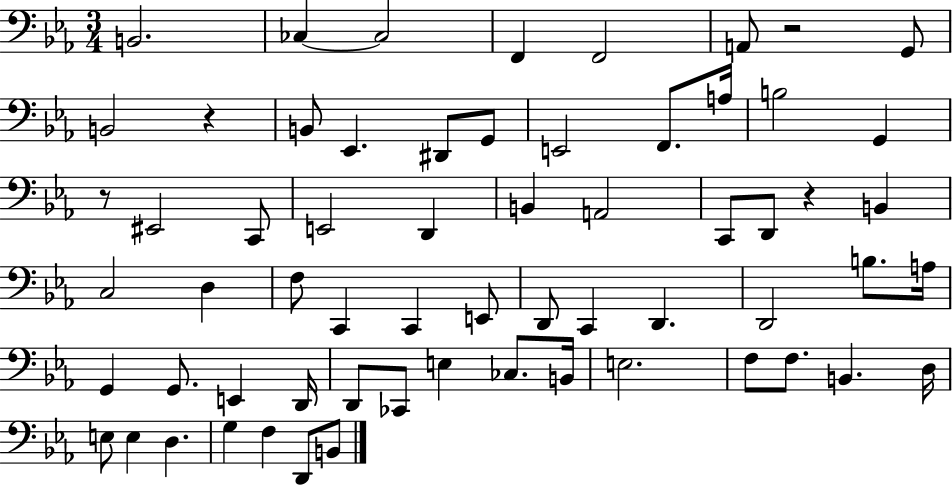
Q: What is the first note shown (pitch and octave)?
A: B2